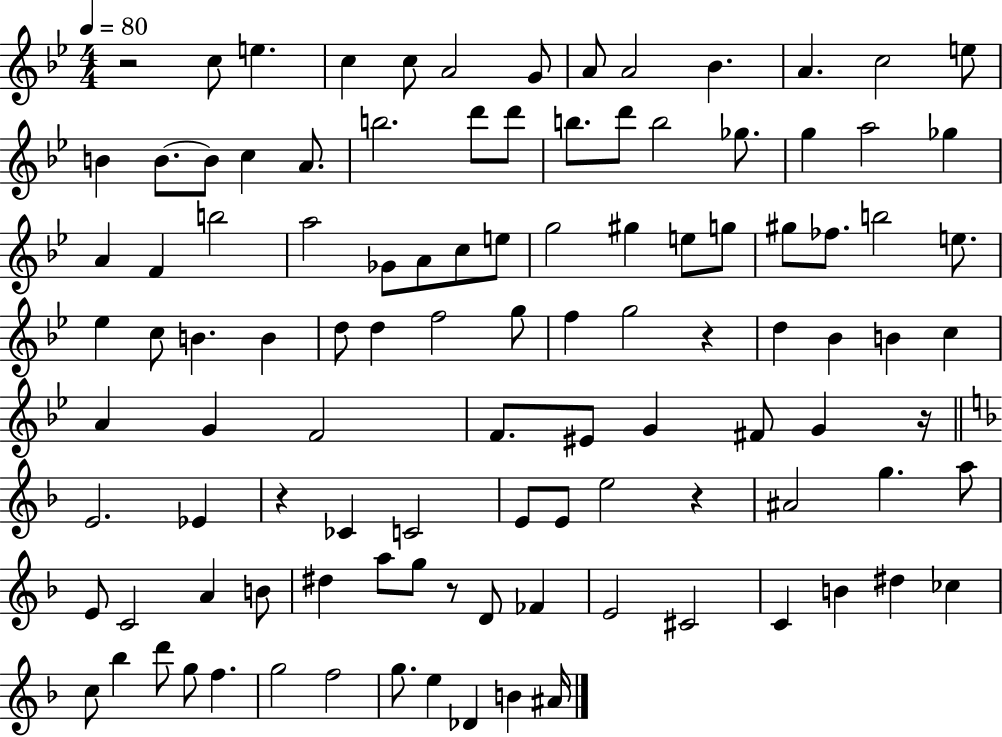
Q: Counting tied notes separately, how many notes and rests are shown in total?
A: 108